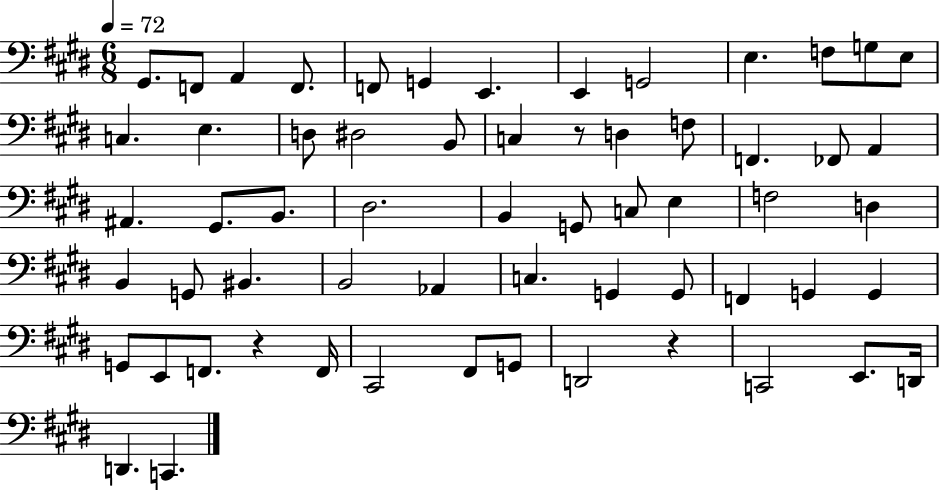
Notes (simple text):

G#2/e. F2/e A2/q F2/e. F2/e G2/q E2/q. E2/q G2/h E3/q. F3/e G3/e E3/e C3/q. E3/q. D3/e D#3/h B2/e C3/q R/e D3/q F3/e F2/q. Fb2/e A2/q A#2/q. G#2/e. B2/e. D#3/h. B2/q G2/e C3/e E3/q F3/h D3/q B2/q G2/e B#2/q. B2/h Ab2/q C3/q. G2/q G2/e F2/q G2/q G2/q G2/e E2/e F2/e. R/q F2/s C#2/h F#2/e G2/e D2/h R/q C2/h E2/e. D2/s D2/q. C2/q.